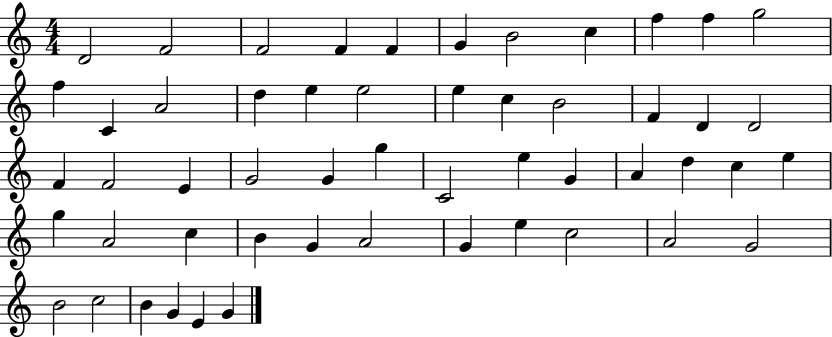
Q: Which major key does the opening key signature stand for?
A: C major